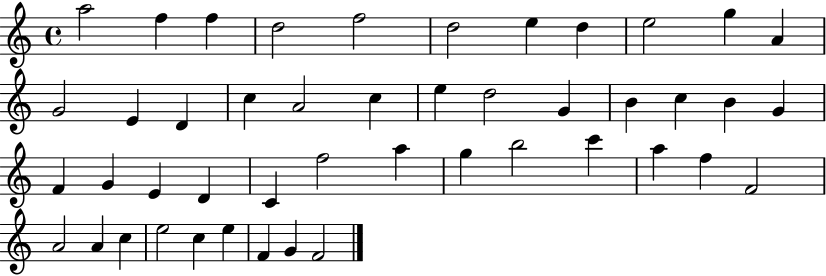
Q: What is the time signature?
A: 4/4